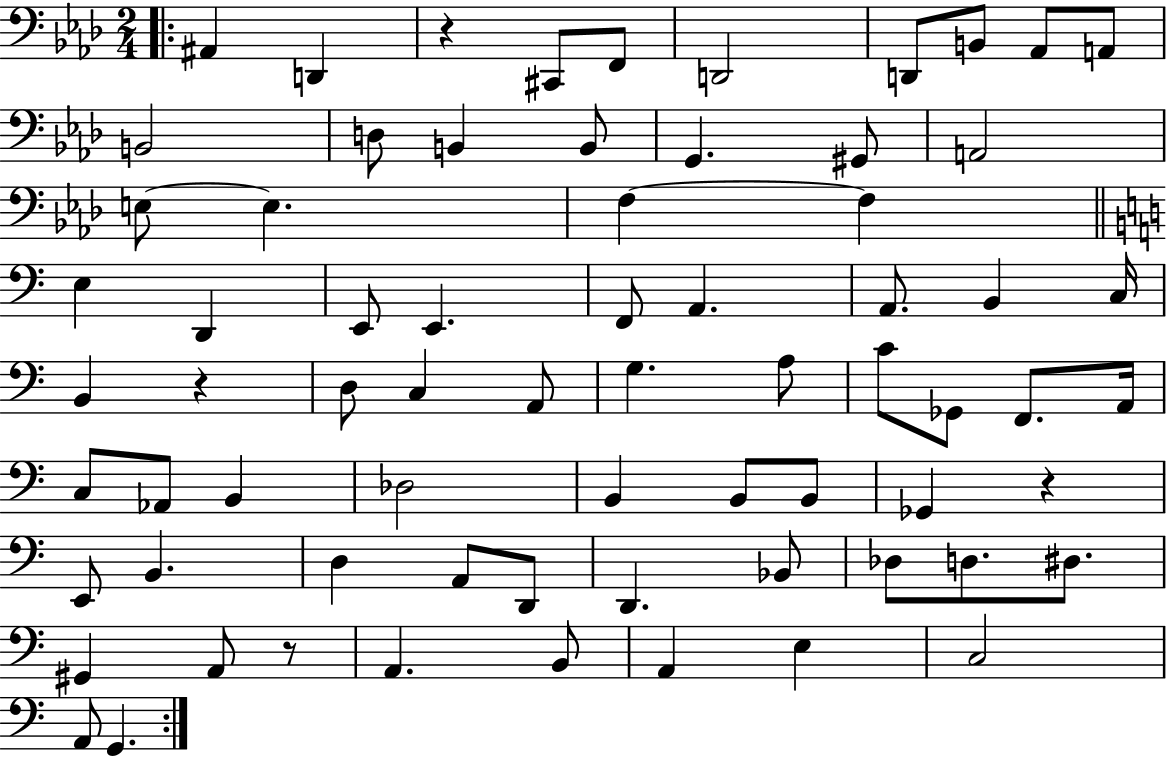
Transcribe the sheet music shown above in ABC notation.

X:1
T:
M:2/4
L:1/8
K:Ab clef=bass
|: ^A,,2 =D,,2 | z2 ^C,, F,, | =D,,4 | =D,, =B,, A,, =A,, |
=B,,4 | =D, =B,,2 =B,, | G,,3 ^G,, | =A,,4 |
=E,- =E,3 | F,2- F,2 ||
K:C clef=bass
E,2 D,,2 | E,, E,,3 | F,, A,,3 | A,,3/2 B,,2 C,/2 |
B,,2 z2 | D, C,2 A,, | G,3 A, | C _G,, F,,3/2 A,,/2 |
C, _A,, B,,2 | _D,4 | B,,2 B,, B,, | _G,,2 z2 |
E,, B,,3 | D,2 A,, D,, | D,,3 _B,, | _D, =D,3/2 ^D,3/2 |
^G,,2 A,, z | A,,3 B,, | A,,2 E,2 | C,4 |
A,, G,,3 :|